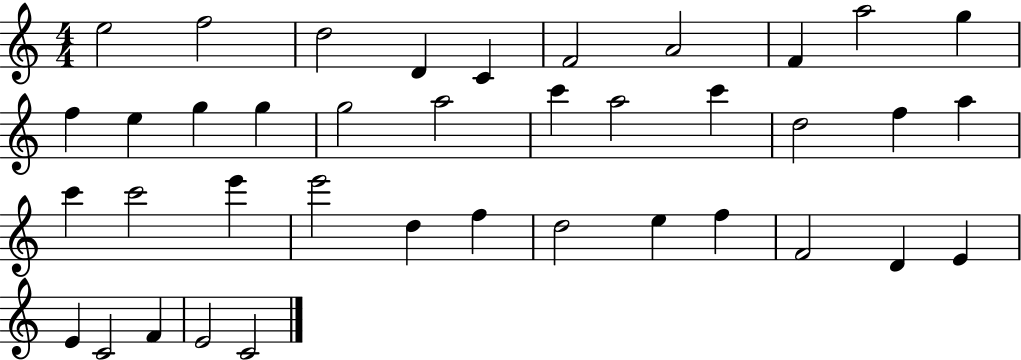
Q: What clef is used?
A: treble